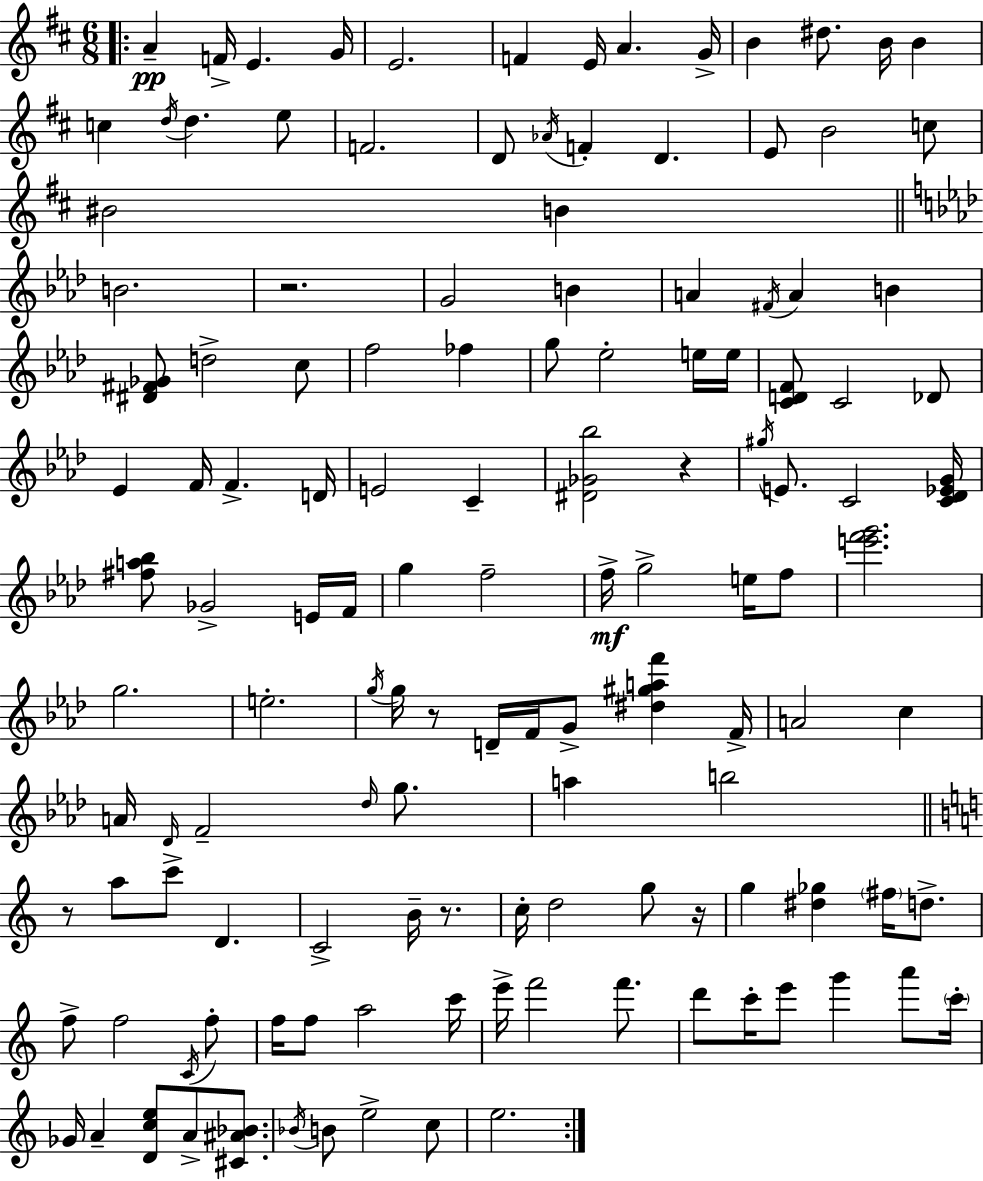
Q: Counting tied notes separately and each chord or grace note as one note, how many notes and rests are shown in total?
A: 131